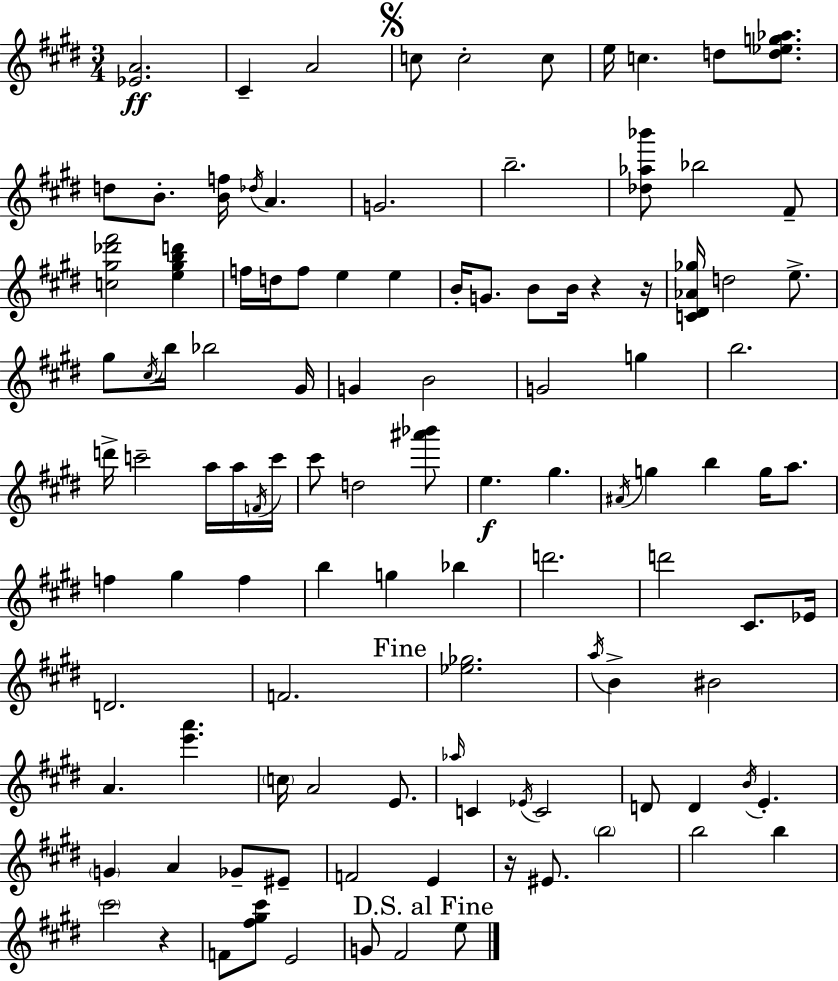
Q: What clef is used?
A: treble